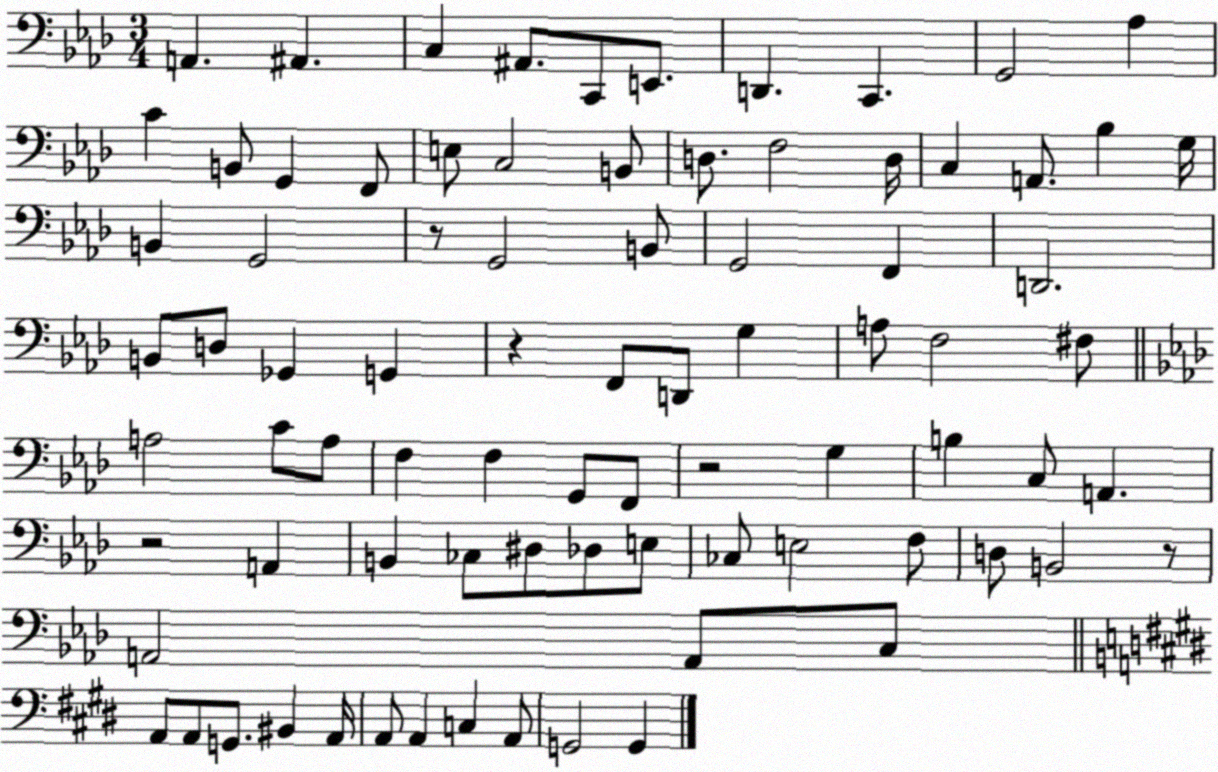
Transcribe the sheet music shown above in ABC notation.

X:1
T:
M:3/4
L:1/8
K:Ab clef=bass
=A,,3 ^A,,3 | C,2 ^A,,3/2 C,, =E,,3/2 | =D,,3 C,,3 | G,,4 A,2 |
C2 =B,, G,,2 F,, | =E, C,4 =B,, | =D,3/2 F,4 =D,/2 | C,2 =A,,3/2 B,2 G,/2 |
=B,,2 G,,4 | z G,,4 =B,, | G,,4 F,,2 | =D,,6 |
=B,, =D, _G,,2 =G,,2 | z2 F,, =D,, G,2 | =A, F,4 ^F, ||
K:Ab clef=bass
=A,4 C =A, | F,2 F,2 G,, F,, | z4 G,2 | =B,2 C, =A,,3 |
z4 =A,,2 | =B,,2 _C, ^D, _D, =E, | _C, =E,4 F, | =D, =B,,4 z |
=A,,4 =A,, C, ||
K:E clef=bass
A,, A,, =G,,3/2 ^B,,2 A,,/2 | A,, A,,2 =C,2 A,, | =G,,4 =G,,2 |]